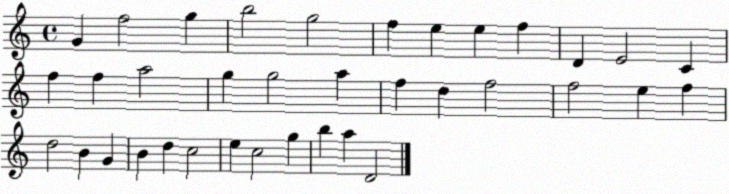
X:1
T:
M:C
L:1/8
K:C
G2 f4 g2 | b4 g4 | f2 e2 e2 f2 | D2 E4 C2 |
f2 f2 a4 | g2 g4 a2 | f2 d2 f4 | f4 e2 f2 |
d4 B2 G2 | B2 d2 c4 | e2 c4 g2 | b2 a2 D4 |]